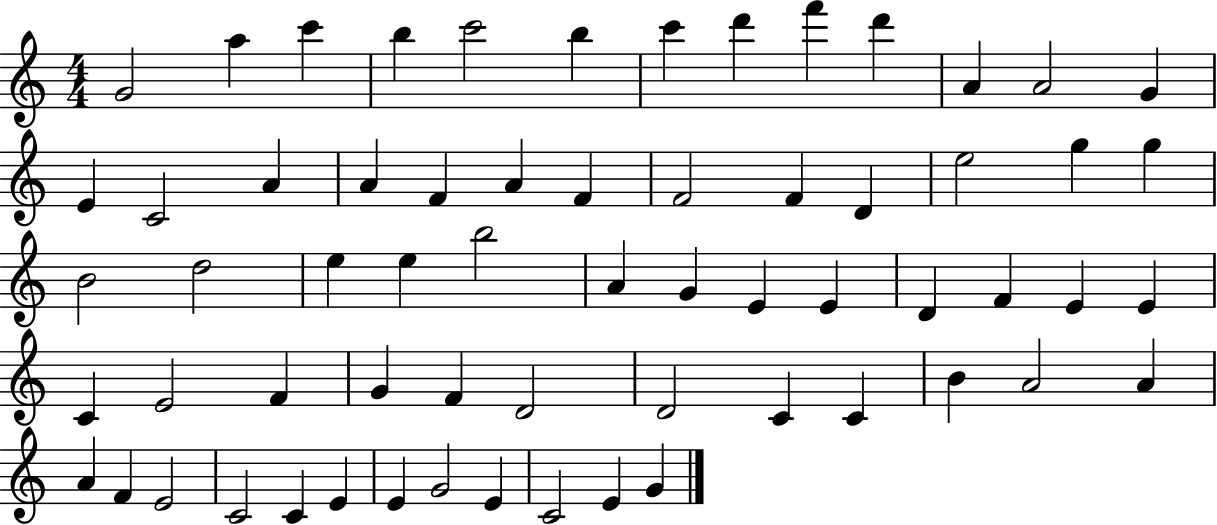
G4/h A5/q C6/q B5/q C6/h B5/q C6/q D6/q F6/q D6/q A4/q A4/h G4/q E4/q C4/h A4/q A4/q F4/q A4/q F4/q F4/h F4/q D4/q E5/h G5/q G5/q B4/h D5/h E5/q E5/q B5/h A4/q G4/q E4/q E4/q D4/q F4/q E4/q E4/q C4/q E4/h F4/q G4/q F4/q D4/h D4/h C4/q C4/q B4/q A4/h A4/q A4/q F4/q E4/h C4/h C4/q E4/q E4/q G4/h E4/q C4/h E4/q G4/q